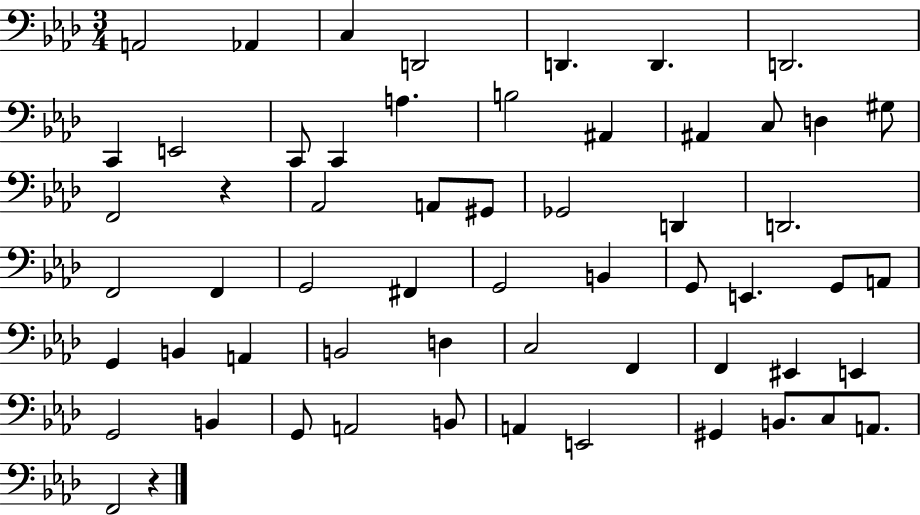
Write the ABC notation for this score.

X:1
T:
M:3/4
L:1/8
K:Ab clef=bass
=A,,4 _A,,2 | C,2 =D,,4 | =D,,3 =D,,3 | =D,,6 |
C,,2 =E,,4 | C,, C,,2 =A,3 | =B,4 ^A,,2 | ^A,,2 C, =D,2 ^G, |
F,,4 z2 | A,,4 =A,, ^G,, | _G,,4 =D,,2 | =D,,6 |
F,,4 F,,2 | G,,4 ^F,,2 | G,,4 =B,,2 | G,, =E,,3 G,, =A,, |
G,,2 =B,,2 =A,,2 | =B,,4 =D,2 | C,4 F,,2 | F,,2 ^E,,2 =E,,2 |
G,,4 =B,,2 | G,, =A,,4 =B,, | =A,,2 =E,,4 | ^G,,2 =B,,3/2 C, =A,,3/2 |
F,,4 z2 |]